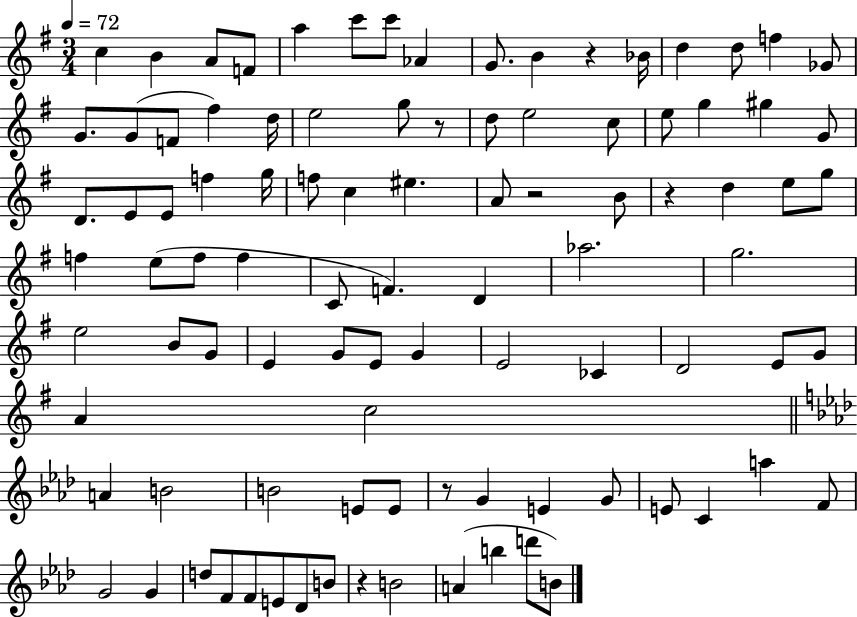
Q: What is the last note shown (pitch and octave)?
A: B4